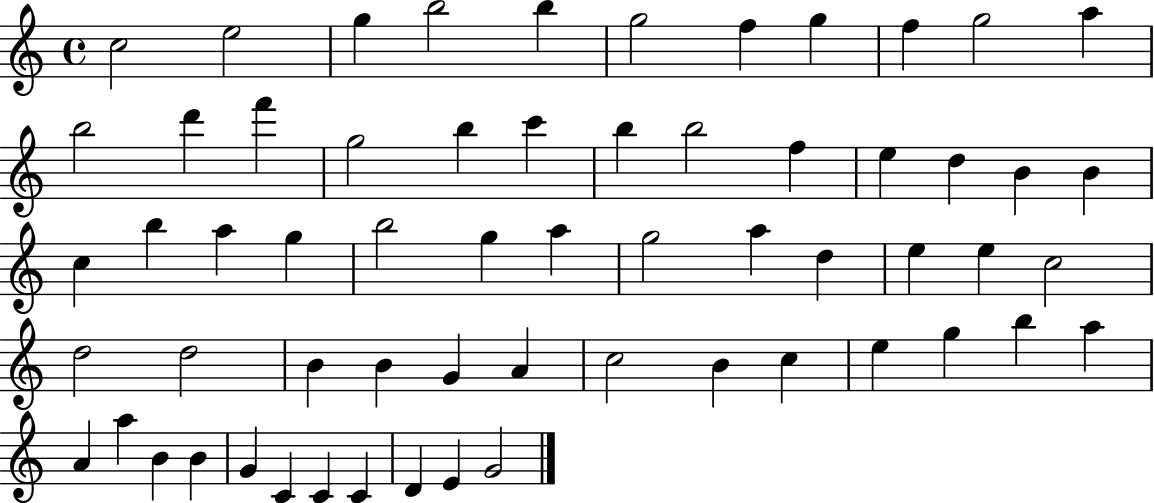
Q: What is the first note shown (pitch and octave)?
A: C5